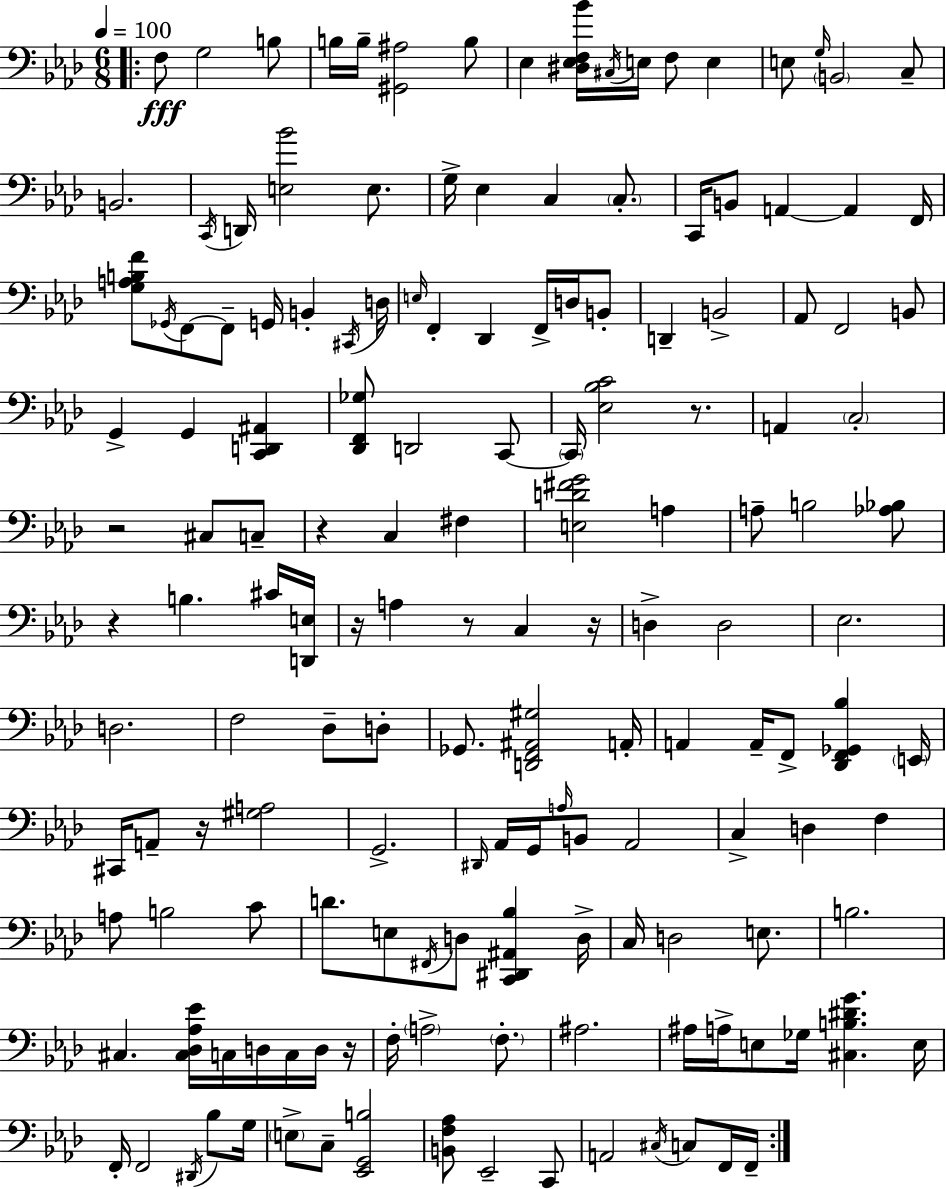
F3/e G3/h B3/e B3/s B3/s [G#2,A#3]/h B3/e Eb3/q [D#3,Eb3,F3,Bb4]/s {C#3/s} E3/s F3/e E3/q E3/e {G3/s} B2/h C3/e B2/h. {C2/s} D2/s [E3,Bb4]/h E3/e. G3/s Eb3/q C3/q C3/e. C2/s B2/e A2/q A2/q F2/s [G3,A3,B3,F4]/e {Gb2/s} F2/e F2/e G2/s B2/q {C#2/s} D3/s {E3/s} F2/q Db2/q F2/s D3/s B2/e D2/q B2/h Ab2/e F2/h B2/e G2/q G2/q [C2,D2,A#2]/q [Db2,F2,Gb3]/e D2/h C2/e C2/s [Eb3,Bb3,C4]/h R/e. A2/q C3/h R/h C#3/e C3/e R/q C3/q F#3/q [E3,D4,F#4,G4]/h A3/q A3/e B3/h [Ab3,Bb3]/e R/q B3/q. C#4/s [D2,E3]/s R/s A3/q R/e C3/q R/s D3/q D3/h Eb3/h. D3/h. F3/h Db3/e D3/e Gb2/e. [D2,F2,A#2,G#3]/h A2/s A2/q A2/s F2/e [Db2,F2,Gb2,Bb3]/q E2/s C#2/s A2/e R/s [G#3,A3]/h G2/h. {D#2/s} Ab2/s G2/s {A3/s} B2/e Ab2/h C3/q D3/q F3/q A3/e B3/h C4/e D4/e. E3/e {F#2/s} D3/e [C2,D#2,A#2,Bb3]/q D3/s C3/s D3/h E3/e. B3/h. C#3/q. [C#3,Db3,Ab3,Eb4]/s C3/s D3/s C3/s D3/s R/s F3/s A3/h F3/e. A#3/h. A#3/s A3/s E3/e Gb3/s [C#3,B3,D#4,G4]/q. E3/s F2/s F2/h {D#2/s} Bb3/e G3/s E3/e C3/e [Eb2,G2,B3]/h [B2,F3,Ab3]/e Eb2/h C2/e A2/h {C#3/s} C3/e F2/s F2/s